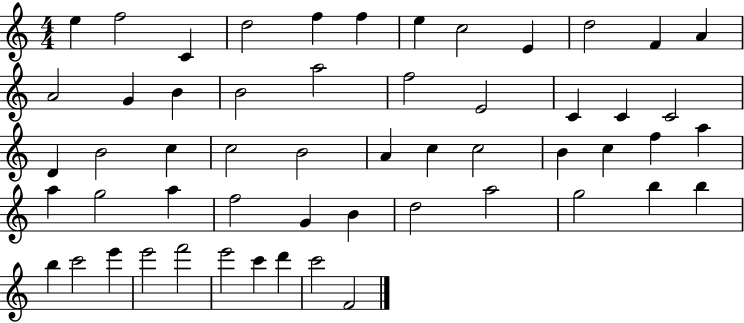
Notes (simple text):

E5/q F5/h C4/q D5/h F5/q F5/q E5/q C5/h E4/q D5/h F4/q A4/q A4/h G4/q B4/q B4/h A5/h F5/h E4/h C4/q C4/q C4/h D4/q B4/h C5/q C5/h B4/h A4/q C5/q C5/h B4/q C5/q F5/q A5/q A5/q G5/h A5/q F5/h G4/q B4/q D5/h A5/h G5/h B5/q B5/q B5/q C6/h E6/q E6/h F6/h E6/h C6/q D6/q C6/h F4/h